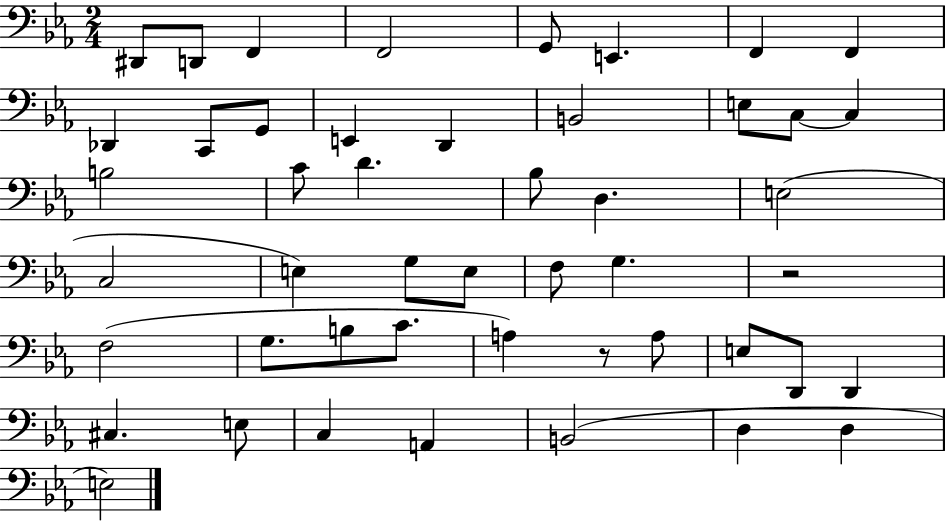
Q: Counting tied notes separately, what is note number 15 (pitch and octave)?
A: E3